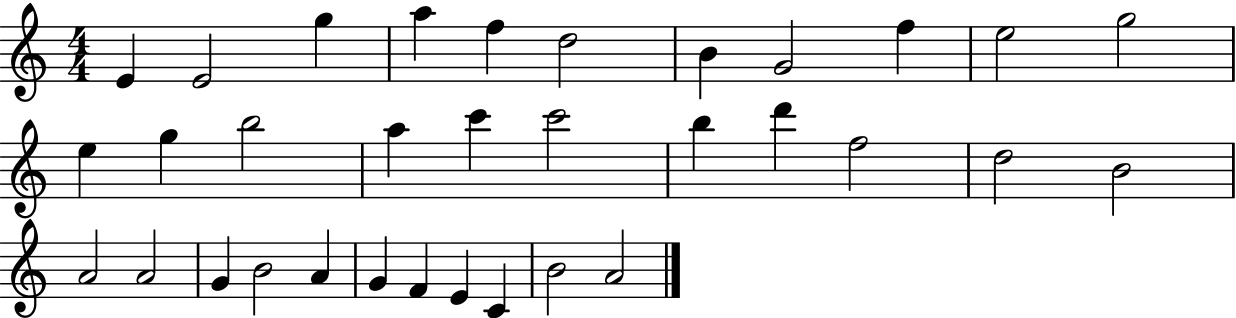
E4/q E4/h G5/q A5/q F5/q D5/h B4/q G4/h F5/q E5/h G5/h E5/q G5/q B5/h A5/q C6/q C6/h B5/q D6/q F5/h D5/h B4/h A4/h A4/h G4/q B4/h A4/q G4/q F4/q E4/q C4/q B4/h A4/h